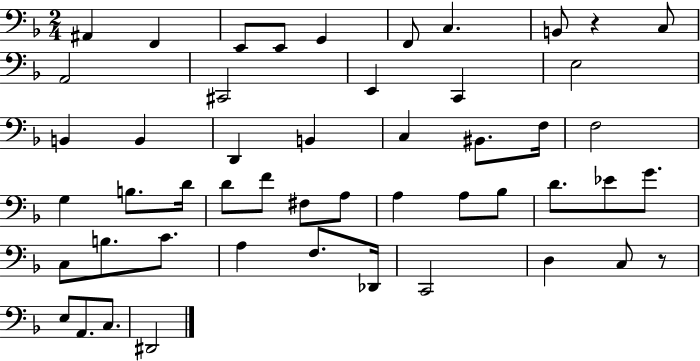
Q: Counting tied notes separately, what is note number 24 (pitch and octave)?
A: B3